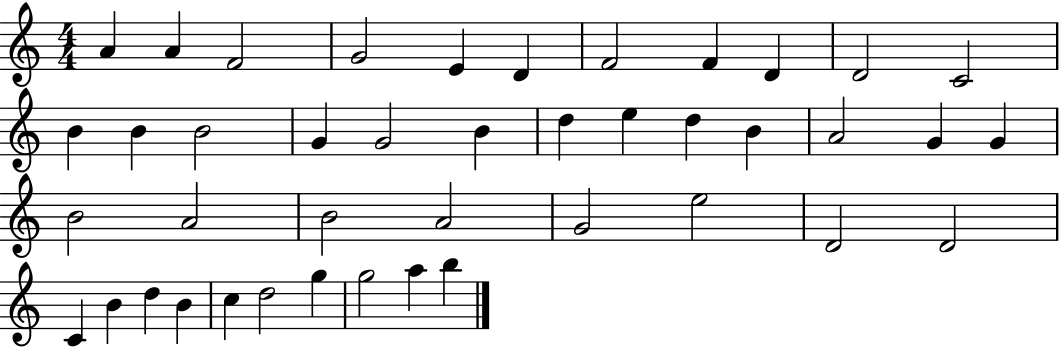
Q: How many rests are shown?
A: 0